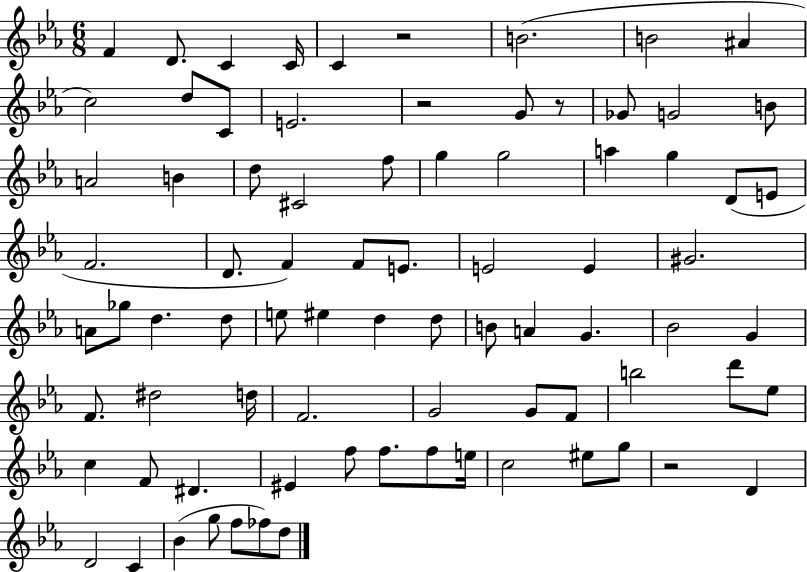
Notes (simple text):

F4/q D4/e. C4/q C4/s C4/q R/h B4/h. B4/h A#4/q C5/h D5/e C4/e E4/h. R/h G4/e R/e Gb4/e G4/h B4/e A4/h B4/q D5/e C#4/h F5/e G5/q G5/h A5/q G5/q D4/e E4/e F4/h. D4/e. F4/q F4/e E4/e. E4/h E4/q G#4/h. A4/e Gb5/e D5/q. D5/e E5/e E#5/q D5/q D5/e B4/e A4/q G4/q. Bb4/h G4/q F4/e. D#5/h D5/s F4/h. G4/h G4/e F4/e B5/h D6/e Eb5/e C5/q F4/e D#4/q. E#4/q F5/e F5/e. F5/e E5/s C5/h E#5/e G5/e R/h D4/q D4/h C4/q Bb4/q G5/e F5/e Fb5/e D5/e